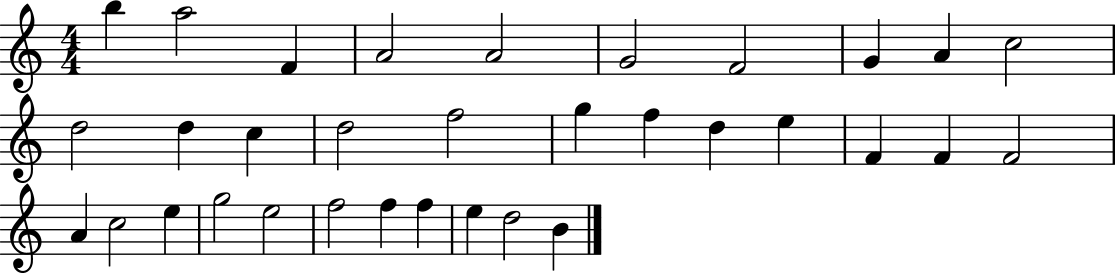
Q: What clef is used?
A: treble